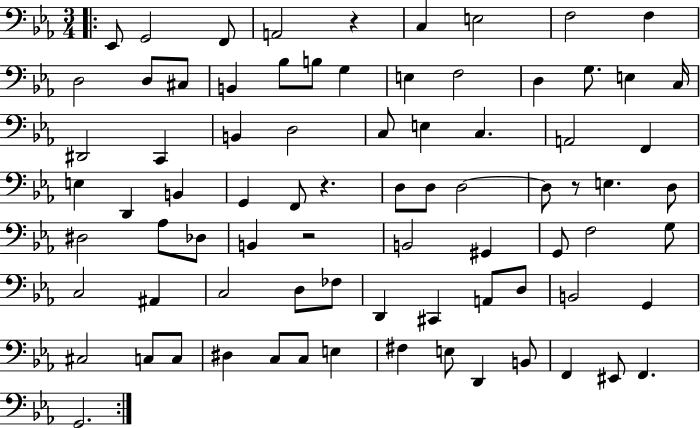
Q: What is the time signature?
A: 3/4